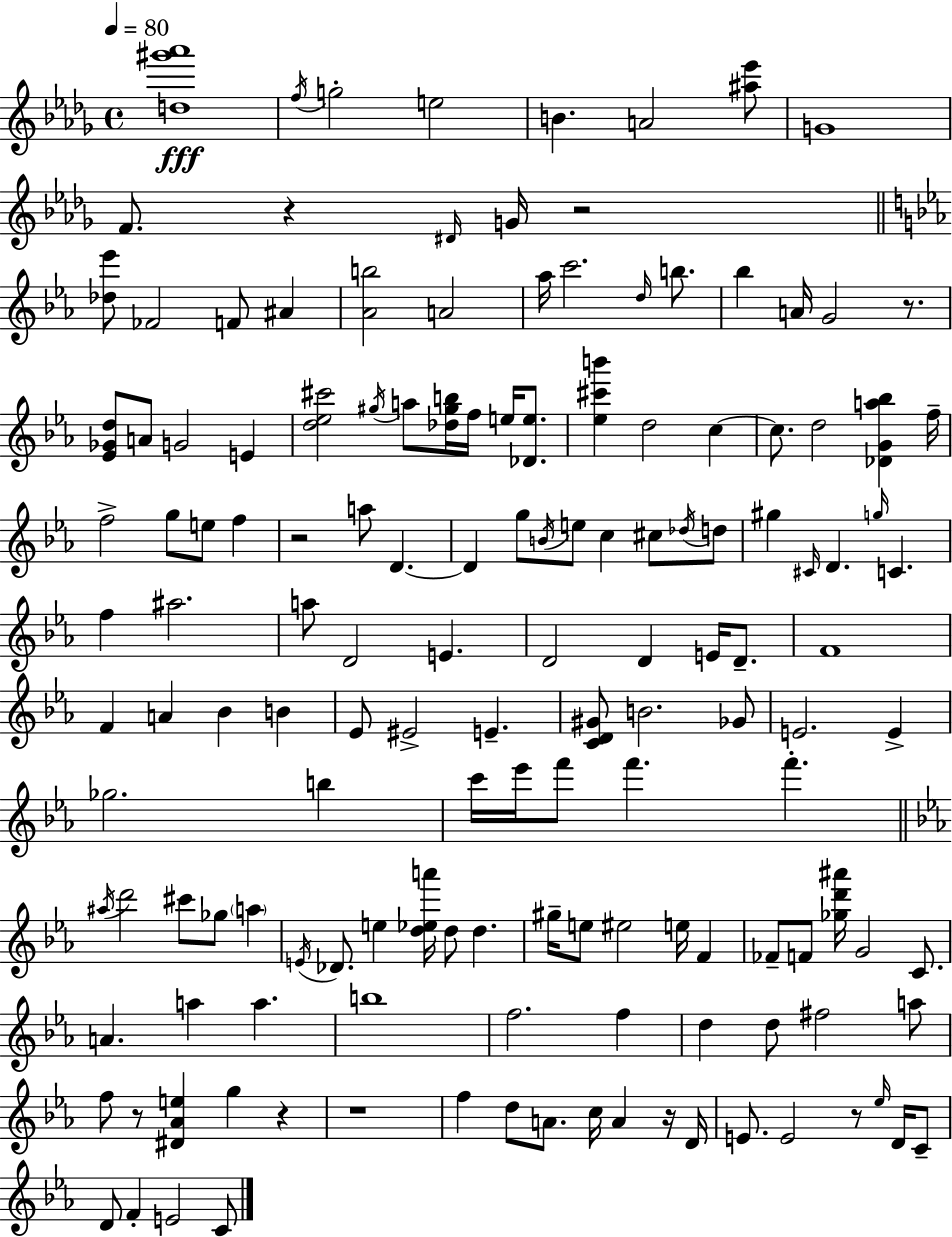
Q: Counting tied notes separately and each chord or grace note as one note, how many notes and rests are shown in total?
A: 148